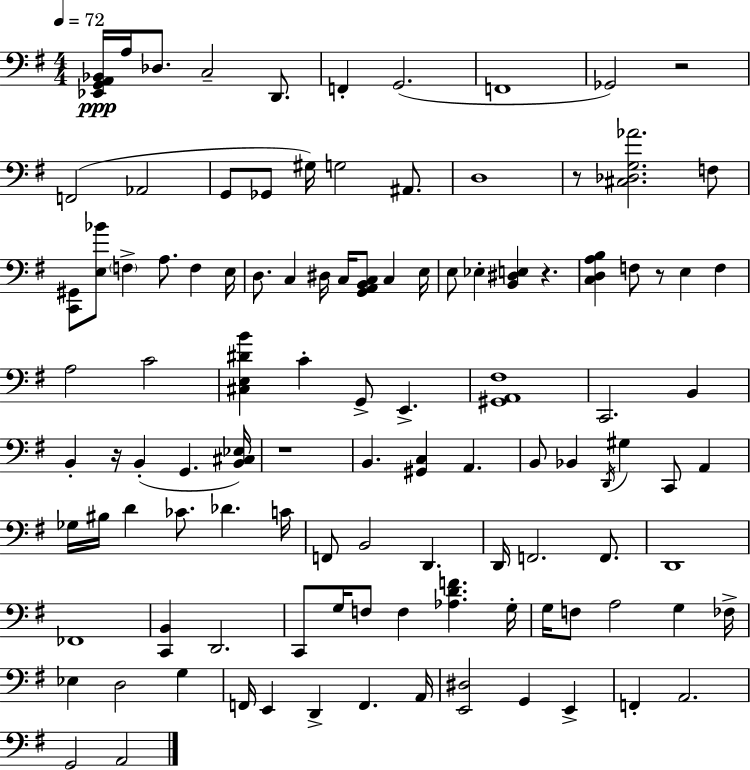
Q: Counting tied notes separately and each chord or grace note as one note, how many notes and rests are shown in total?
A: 109